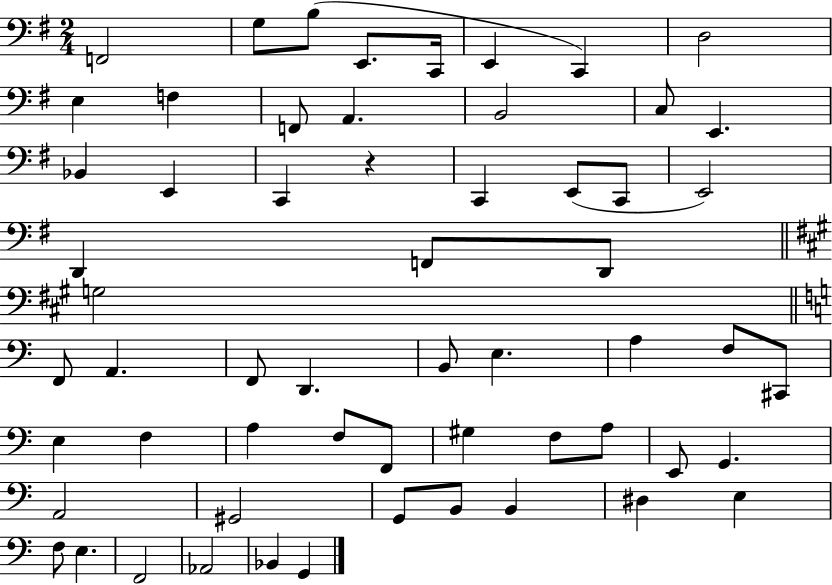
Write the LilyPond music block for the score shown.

{
  \clef bass
  \numericTimeSignature
  \time 2/4
  \key g \major
  f,2 | g8 b8( e,8. c,16 | e,4 c,4) | d2 | \break e4 f4 | f,8 a,4. | b,2 | c8 e,4. | \break bes,4 e,4 | c,4 r4 | c,4 e,8( c,8 | e,2) | \break d,4 f,8 d,8 | \bar "||" \break \key a \major g2 | \bar "||" \break \key c \major f,8 a,4. | f,8 d,4. | b,8 e4. | a4 f8 cis,8 | \break e4 f4 | a4 f8 f,8 | gis4 f8 a8 | e,8 g,4. | \break a,2 | gis,2 | g,8 b,8 b,4 | dis4 e4 | \break f8 e4. | f,2 | aes,2 | bes,4 g,4 | \break \bar "|."
}